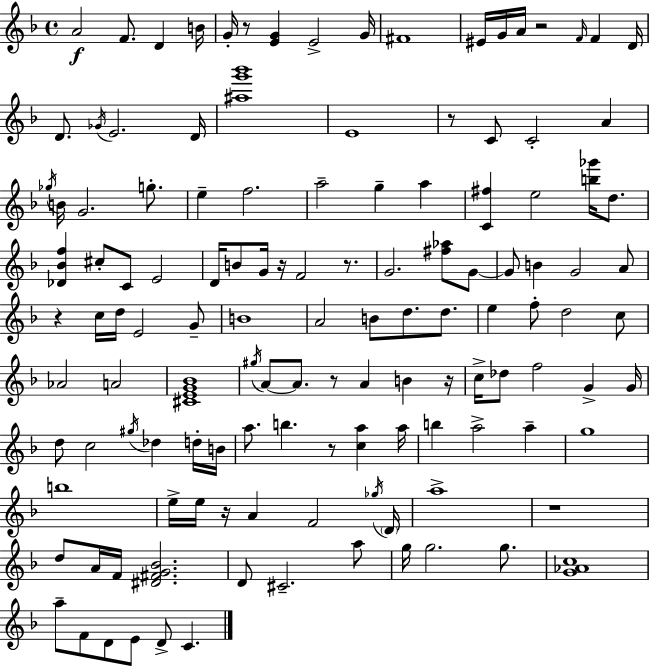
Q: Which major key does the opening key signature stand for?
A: F major